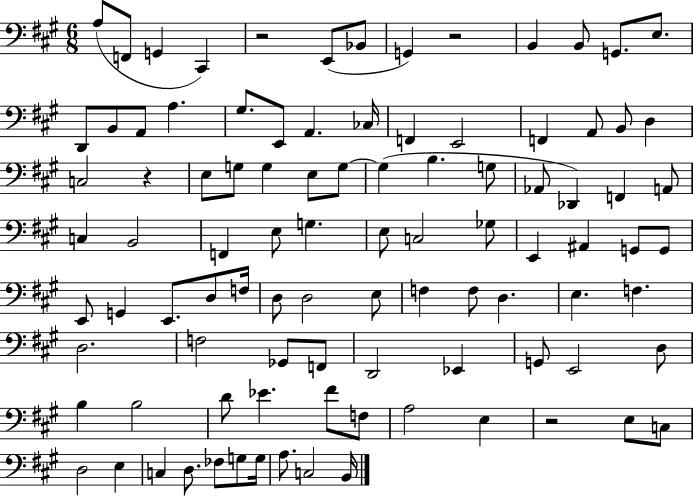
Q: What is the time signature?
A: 6/8